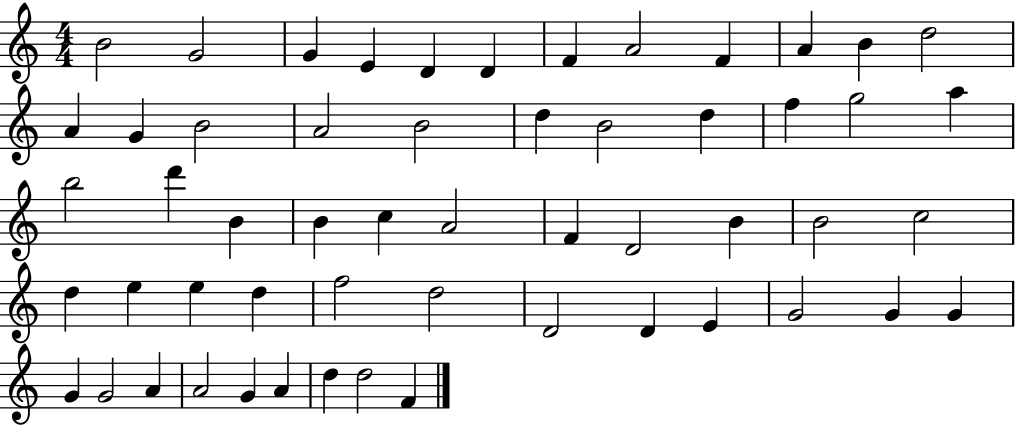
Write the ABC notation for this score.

X:1
T:
M:4/4
L:1/8
K:C
B4 G4 | G2 E2 D2 D2 | F2 A4 F2 | A2 B2 d4 |
A2 G2 B4 | A4 B4 | d2 B4 d2 | f2 g4 a2 |
b4 d'2 B2 | B2 c2 A4 | F2 D4 B2 | B4 c4 |
d2 e2 e2 d2 | f4 d4 | D4 D2 E2 | G4 G2 G2 |
G2 G4 A2 | A4 G2 A2 | d2 d4 F2 |]